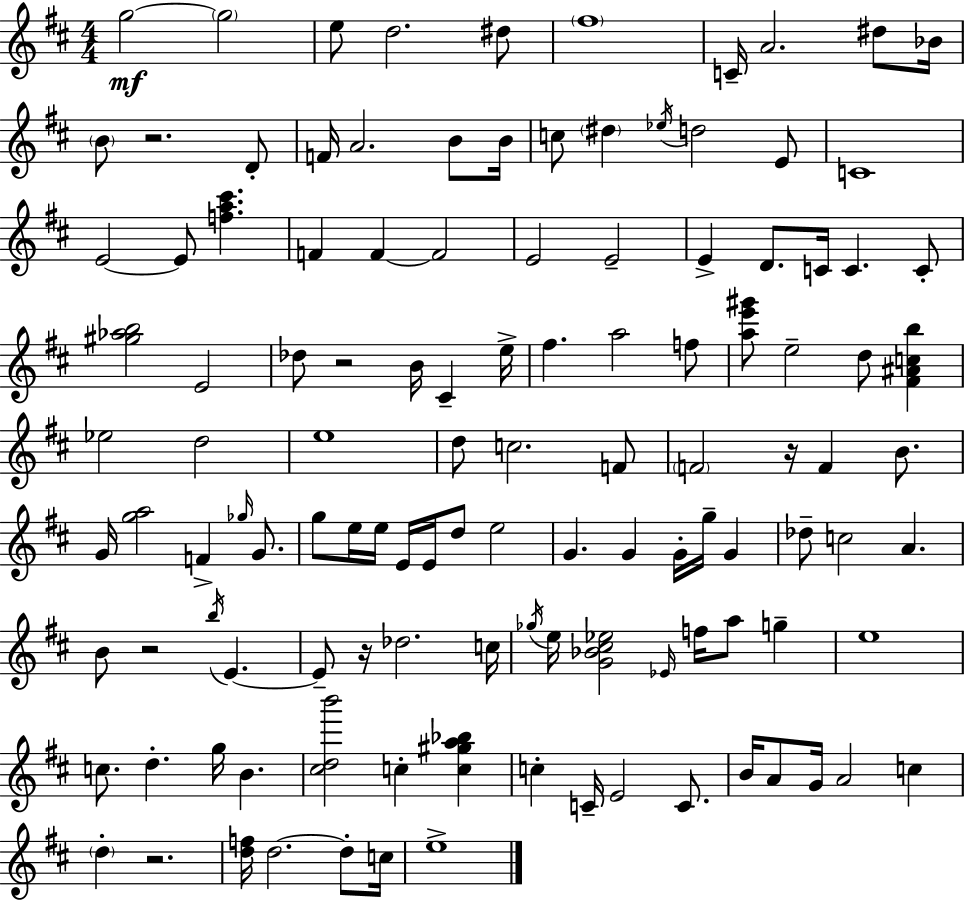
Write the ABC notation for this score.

X:1
T:
M:4/4
L:1/8
K:D
!mf!g4- g4 | e d6 ^d | f8 | !tenuto!=C/2 A6 ^d _B/2 |
B z6 .D | =F/2 A6 B B/2 | =c ^d2 {/_e/2} =d4 =E | =C8 |
E4- E [=fac']3 | =F2 =F2- =F4 | E4 !tenuto!E4 | !accent!E2 D3/2 =C/2 =C3 .=C |
[^g_ab]4 E4 | _d z4 B/2 !tenuto!C2 !accent!e/2 | f3 a4 =f | [ae'^g'] !tenuto!e4 d [F^A=cb]2 |
_e4 d4 | e8 | d =c6 =F | =F4 z/2 =F2 B3/2 |
G/2 [ga]4 !accent!=F2 {_g/2} =G3/2 | g e/2 e/2 E/2 E/2 d e4 | G3 G2 .G/2 !tenuto!g/2 G2 | !tenuto!_d =c4 A3 |
B z4 {/b/2} E3- | !tenuto!E z/2 _d6 =c/2 | {/_g/2} e/2 [=G_Bc_e]4 {_E/2} =f/2 a !tenuto!=g2 | e8 |
=c3/2 .d3 g/2 B3 | [cdb']4 .=c2 [=c^ga_b]2 | .=c2 !tenuto!=C/2 E4 =C3/2 | B/2 A G/2 A4 =c2 |
.d2 z6 | [d=f]/2 d6- .d =c/2 | !accent!e8 |]